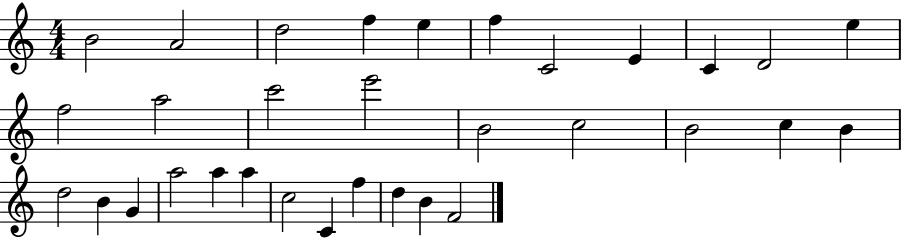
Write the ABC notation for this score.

X:1
T:
M:4/4
L:1/8
K:C
B4 A4 | d4 f2 e2 | f2 C4 E2 | C2 D4 e2 |
f4 a4 | c'4 e'4 | B4 c4 | B4 c2 B2 |
d4 B2 G2 | a4 a2 a2 | c4 C2 f2 | d2 B2 F4 |]